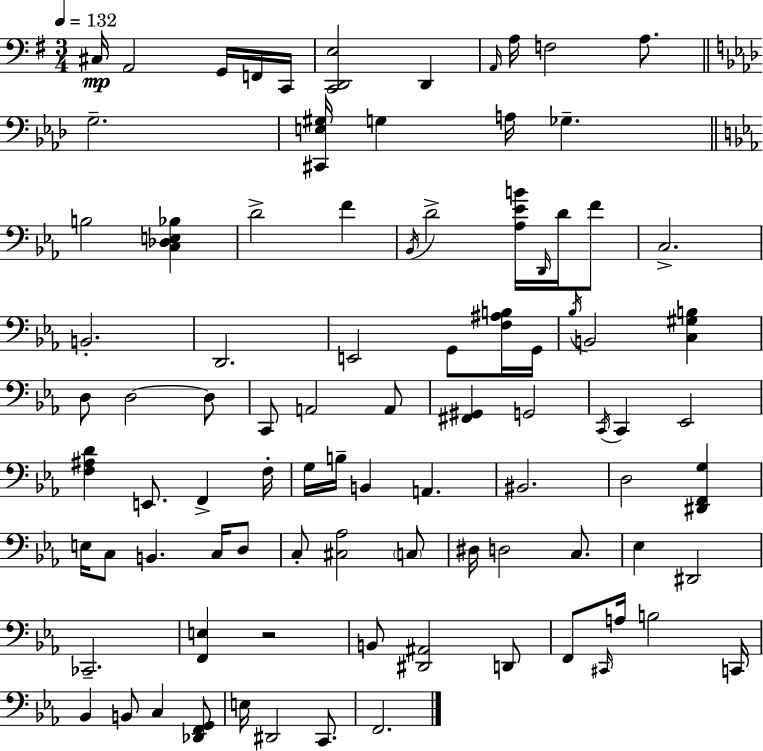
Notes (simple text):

C#3/s A2/h G2/s F2/s C2/s [C2,D2,E3]/h D2/q {A2/s} A3/s F3/h A3/e. G3/h. [C#2,E3,G#3]/s G3/q A3/s Gb3/q. B3/h [C3,Db3,E3,Bb3]/q D4/h F4/q {Bb2/s} D4/h [Ab3,Eb4,B4]/s {D2/s} D4/s F4/e C3/h. B2/h. D2/h. E2/h G2/e [F3,A#3,B3]/s G2/s {Bb3/s} B2/h [C3,G#3,B3]/q D3/e D3/h D3/e C2/e A2/h A2/e [F#2,G#2]/q G2/h {C2/s} C2/q Eb2/h [F3,A#3,D4]/q E2/e. F2/q F3/s G3/s B3/s B2/q A2/q. B#2/h. D3/h [D#2,F2,G3]/q E3/s C3/e B2/q. C3/s D3/e C3/e [C#3,Ab3]/h C3/e D#3/s D3/h C3/e. Eb3/q D#2/h Cb2/h. [F2,E3]/q R/h B2/e [D#2,A#2]/h D2/e F2/e {C#2/s} A3/s B3/h C2/s Bb2/q B2/e C3/q [Db2,F2,G2]/e E3/s D#2/h C2/e. F2/h.